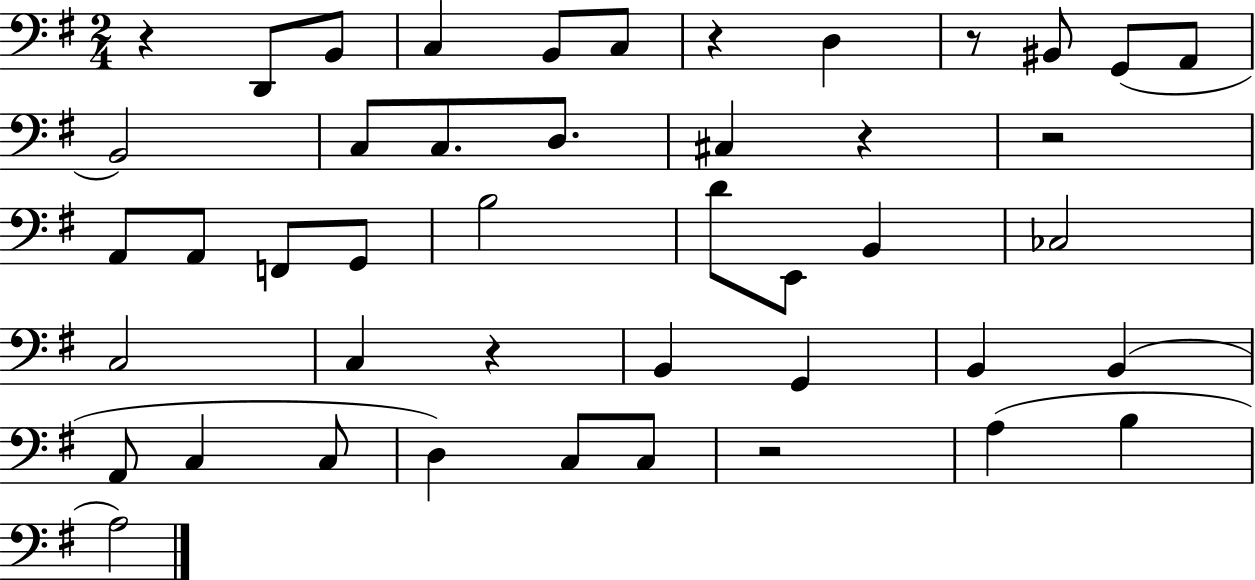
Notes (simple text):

R/q D2/e B2/e C3/q B2/e C3/e R/q D3/q R/e B#2/e G2/e A2/e B2/h C3/e C3/e. D3/e. C#3/q R/q R/h A2/e A2/e F2/e G2/e B3/h D4/e E2/e B2/q Cb3/h C3/h C3/q R/q B2/q G2/q B2/q B2/q A2/e C3/q C3/e D3/q C3/e C3/e R/h A3/q B3/q A3/h